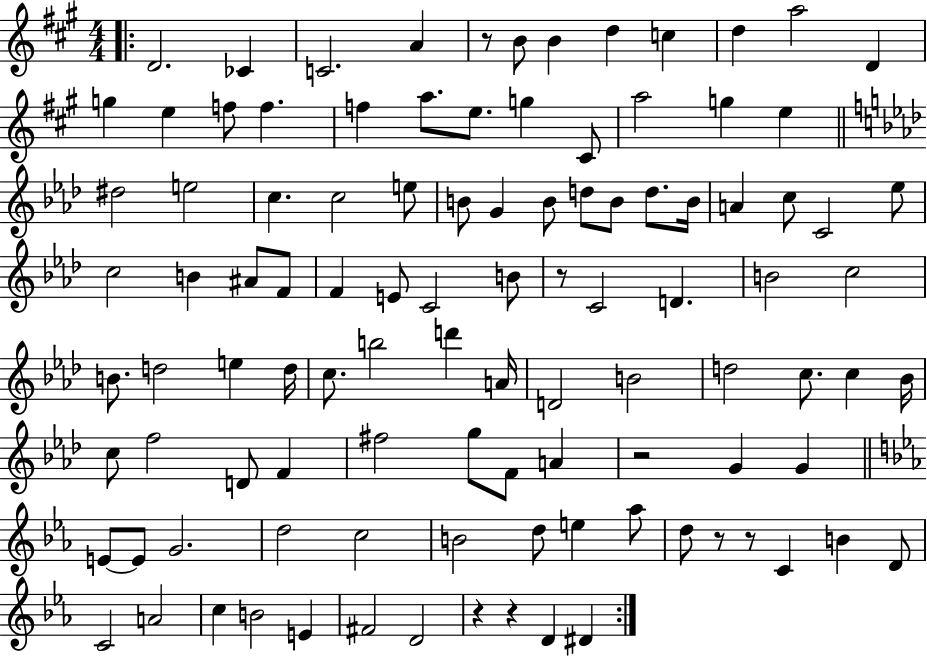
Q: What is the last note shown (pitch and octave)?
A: D#4